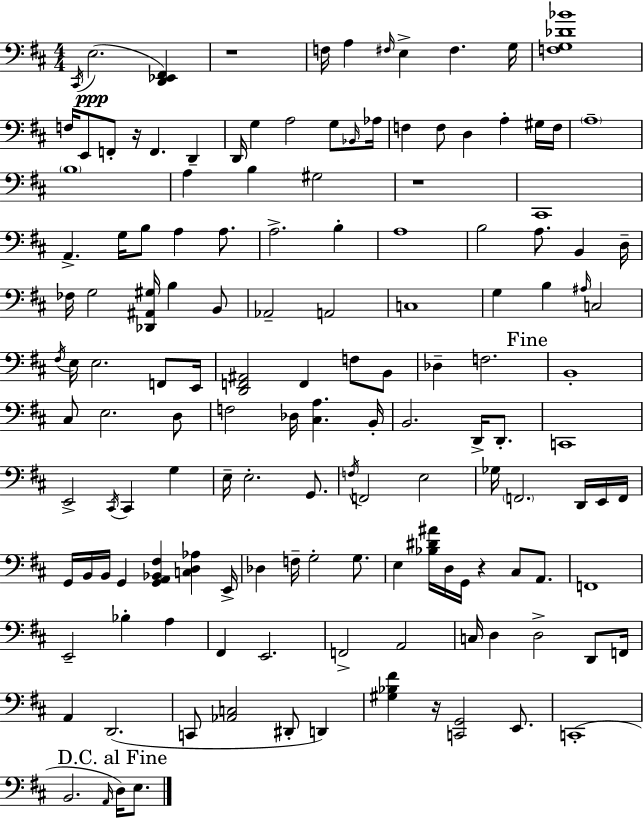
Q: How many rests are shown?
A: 5